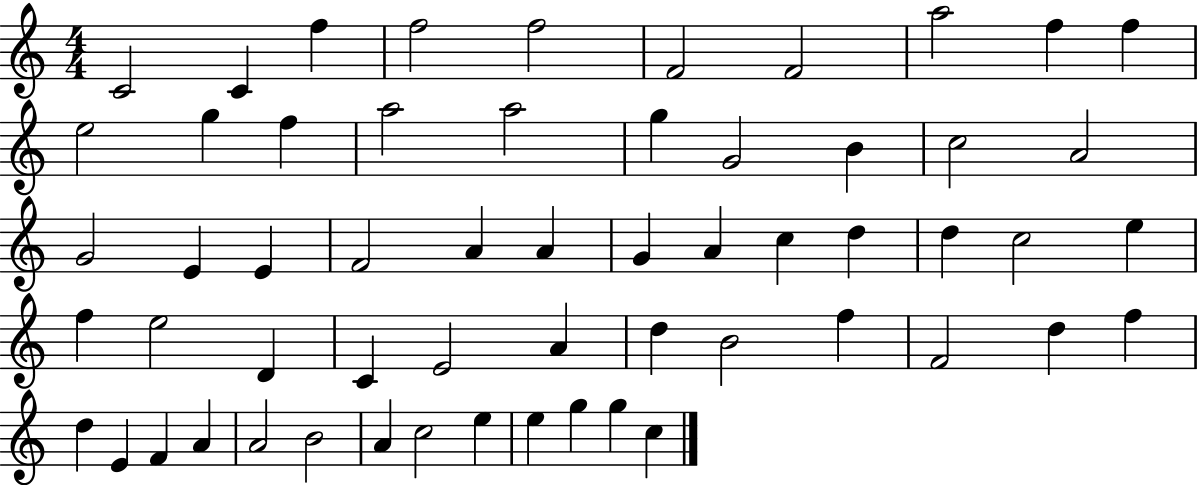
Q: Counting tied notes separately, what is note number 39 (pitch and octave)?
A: A4